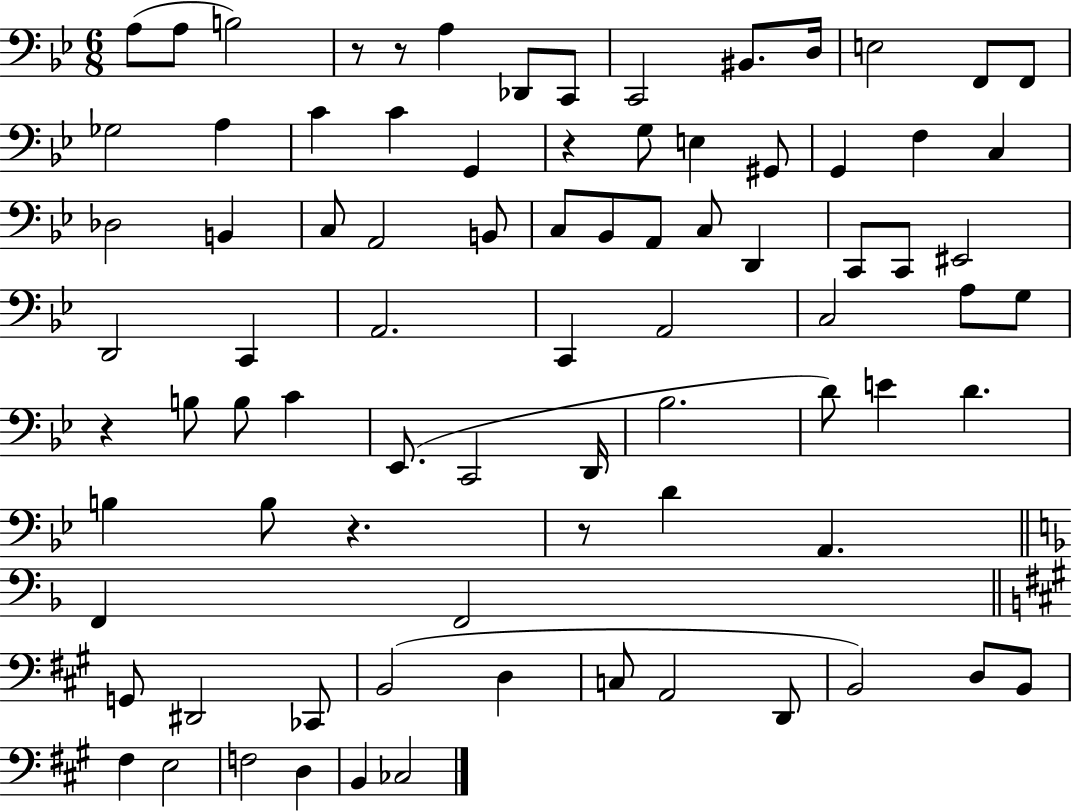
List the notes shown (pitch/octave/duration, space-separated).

A3/e A3/e B3/h R/e R/e A3/q Db2/e C2/e C2/h B#2/e. D3/s E3/h F2/e F2/e Gb3/h A3/q C4/q C4/q G2/q R/q G3/e E3/q G#2/e G2/q F3/q C3/q Db3/h B2/q C3/e A2/h B2/e C3/e Bb2/e A2/e C3/e D2/q C2/e C2/e E#2/h D2/h C2/q A2/h. C2/q A2/h C3/h A3/e G3/e R/q B3/e B3/e C4/q Eb2/e. C2/h D2/s Bb3/h. D4/e E4/q D4/q. B3/q B3/e R/q. R/e D4/q A2/q. F2/q F2/h G2/e D#2/h Cb2/e B2/h D3/q C3/e A2/h D2/e B2/h D3/e B2/e F#3/q E3/h F3/h D3/q B2/q Cb3/h